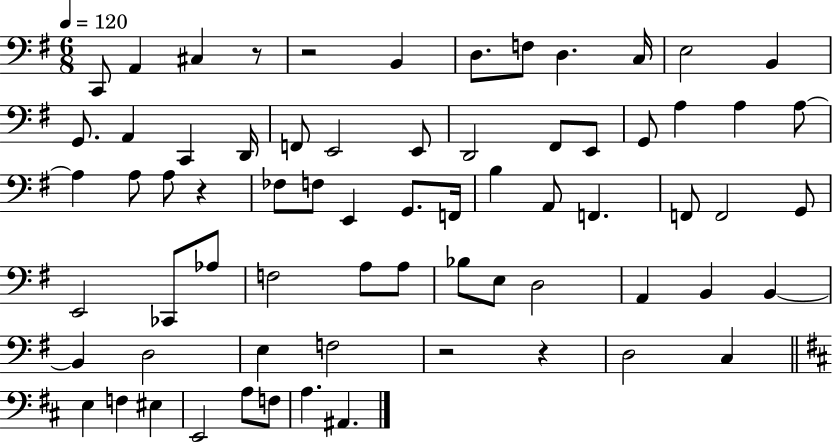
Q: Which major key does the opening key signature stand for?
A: G major